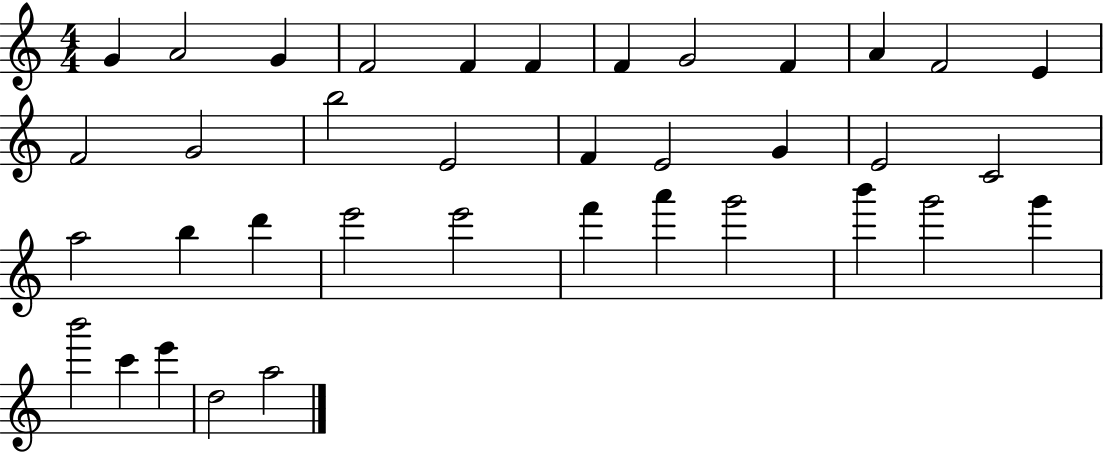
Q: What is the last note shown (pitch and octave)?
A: A5